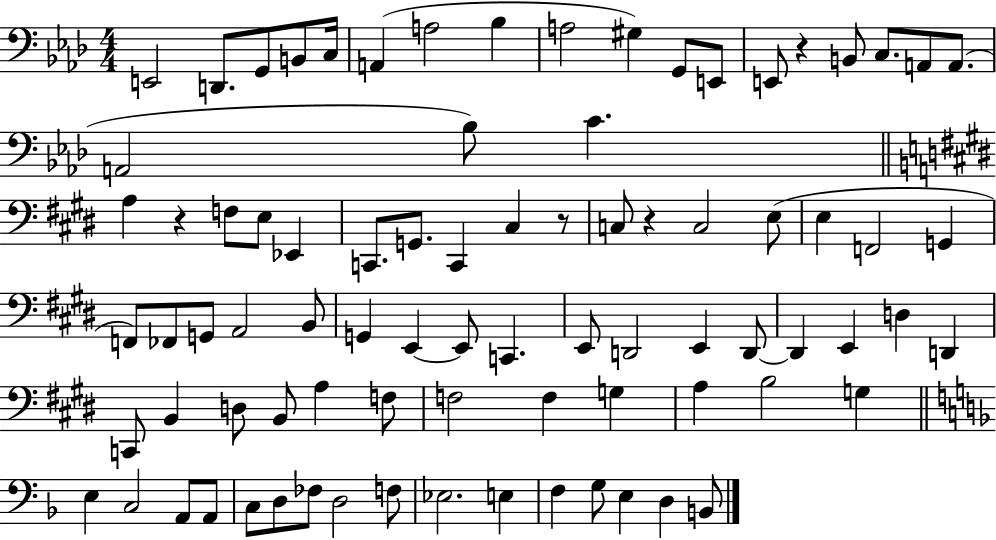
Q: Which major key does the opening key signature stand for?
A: Ab major